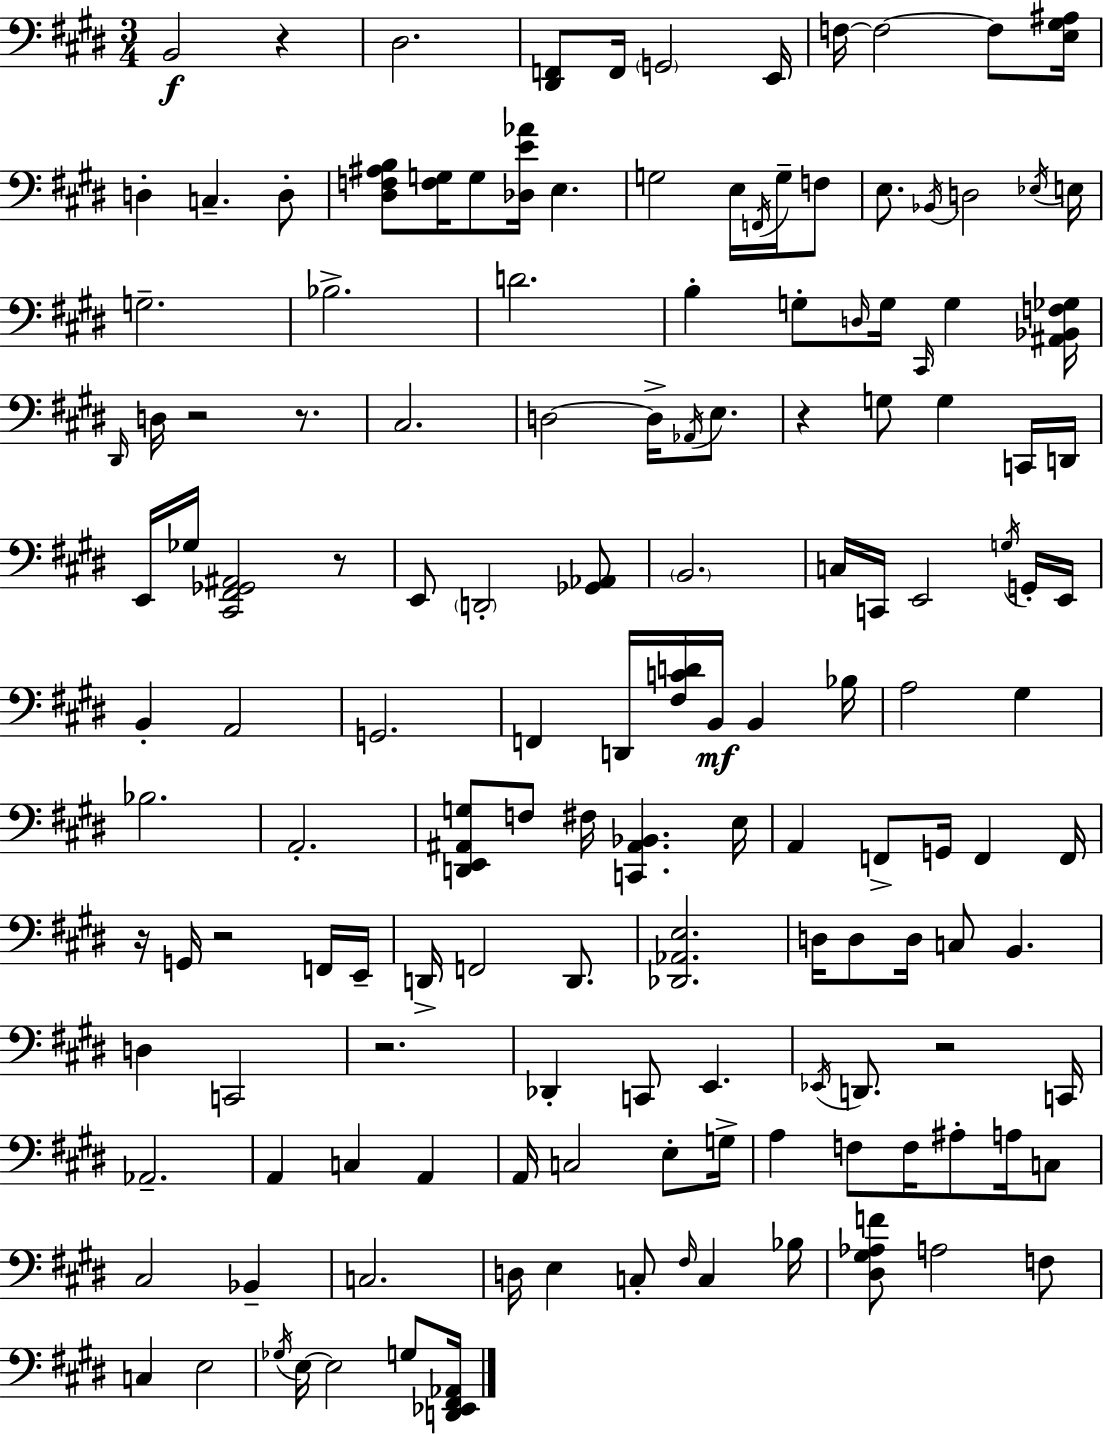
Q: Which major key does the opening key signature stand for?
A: E major